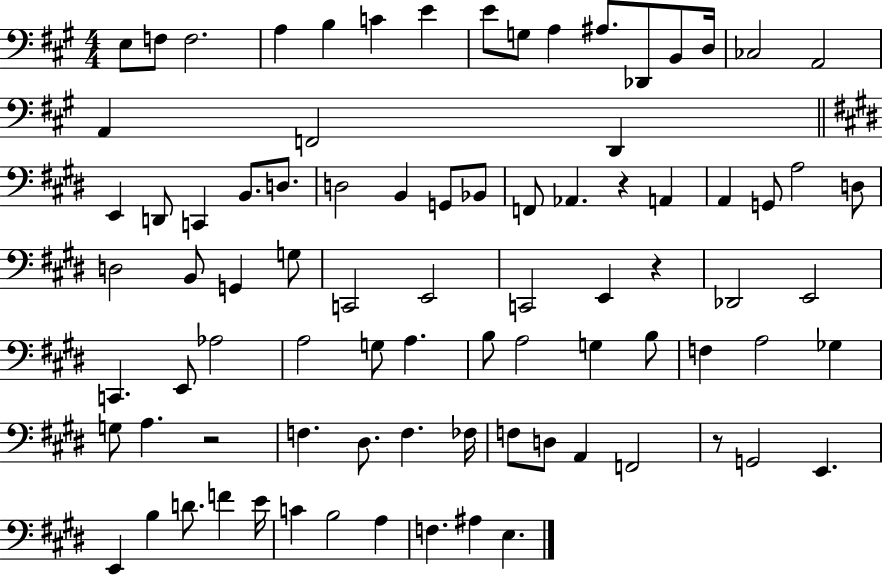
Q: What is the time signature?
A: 4/4